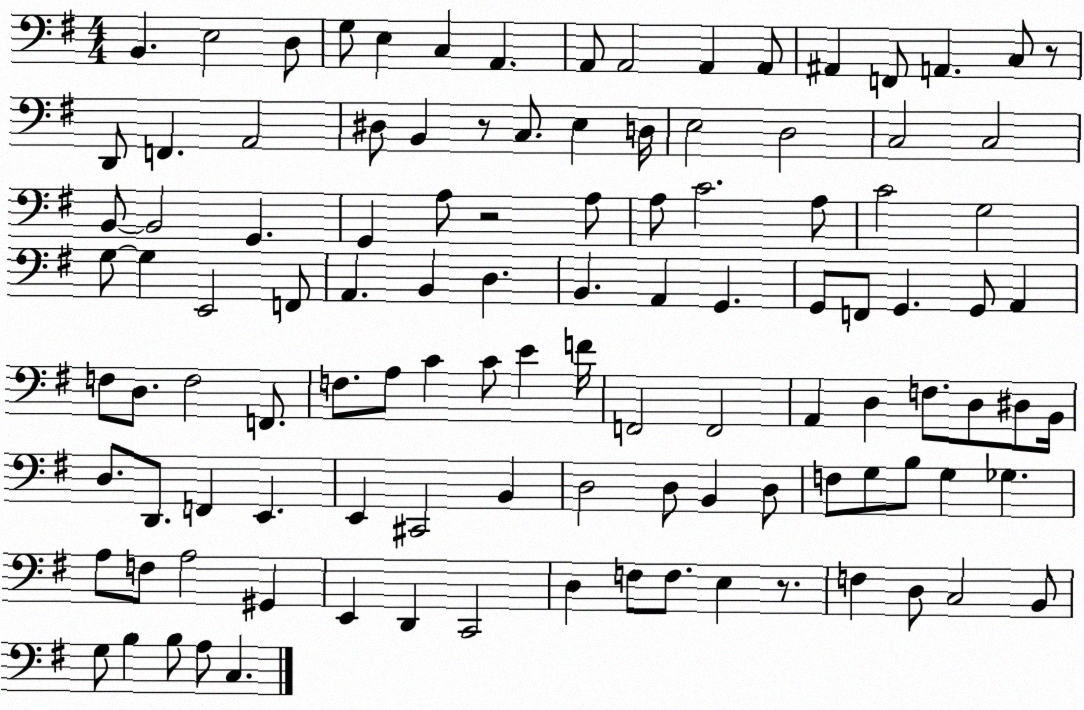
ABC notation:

X:1
T:
M:4/4
L:1/8
K:G clef=bass
B,,3 E,4 D, | G, E,2 C,2 A,,3 | A,, A,,4 A,,2 A,, | ^A,,2 =F,, =A,,3 C, z |
D,, =F,,3 A,,4 | ^D, B,,2 z C,3/2 E,2 =D,/2 | E,4 D,4 | C,4 C,4 |
B,,- B,,4 G,,3 | G,,2 A, z4 A, | A, C6 A, | C4 G,4 |
G,- G,2 E,,4 =F,, | A,,3 B,,2 D,3 | B,,3 A,,2 G,,3 | G,, =F,, G,,3 G,, A,,2 |
=F, D,3/2 =F,4 =F,,3/2 | =F,3/2 A, C2 C E2 =F/2 | =F,,4 =F,,4 | A,,2 D,2 =F,3/2 D, ^D, B,,/2 |
D,3/2 D,,3/2 =F,,2 E,,3 | E,,2 ^C,,4 B,,2 | D,4 D, B,,2 D, | =F, G, B, G,2 _G,3 |
A, =F, A,4 ^G,,2 | E,,2 D,,2 C,,4 | D,2 =F, =F,3/2 E,2 z3/2 | =F,2 D, C,4 B,, |
G, B,2 B, A, C,3 |]